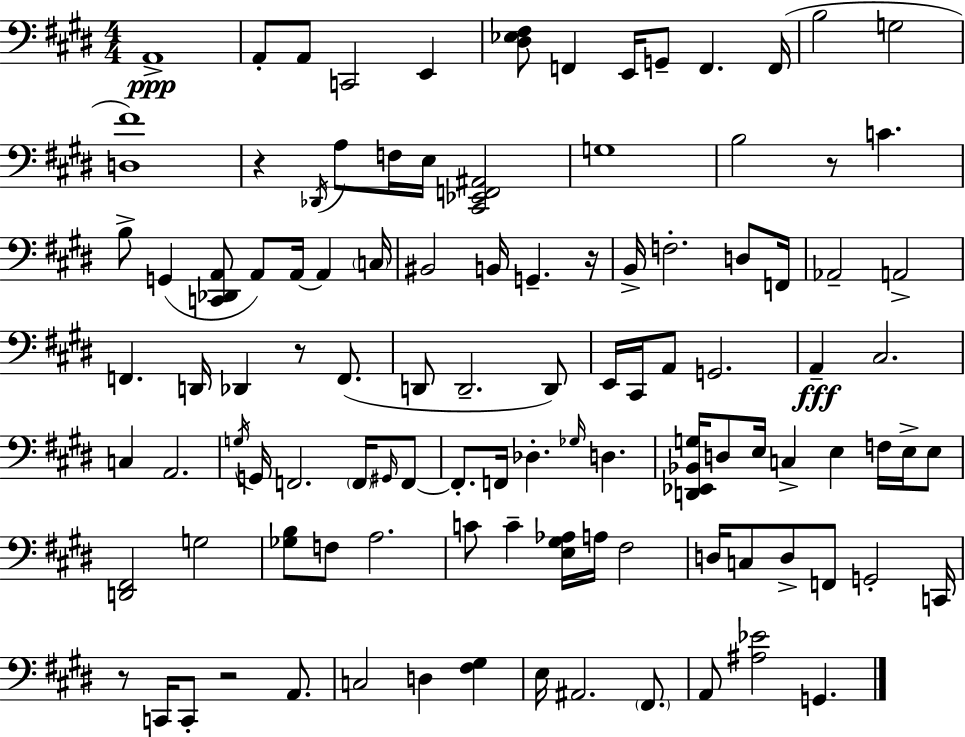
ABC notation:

X:1
T:
M:4/4
L:1/8
K:E clef=bass
!ppp!!accent!A,,8 | .A,, A,, =C,,4 E,,2 | [D,_E,F,] =F,,2 =E,,/2 !tenuto!=G,, =F,,3 (=F,,/2 | B,4 =G,4 |
[=D,F]8) | z2 {/_D,,/2} A, =F,/2 E,/2 [C,,_E,,=F,,^A,,]4 | =G,8 | B,4 z =C3 |
!accent!B, (=G,,2 [=C,,_D,,A,,] A,,) A,,/2- A,,2 =C,/2 | ^B,,4 =B,,/2 !tenuto!=G,,3 z/2 | !accent!B,,/2 .=F,6 =D, =F,,/2 | !tenuto!_A,,4 !accent!=A,,4 |
=F,,3 =D,,/2 _D,,2 z (=F,,3/2 | =D,, !tenuto!=D,,6 =D,,) | E,,/2 C,,/2 A,, =G,,6 | !fff!!tenuto!A,,2 C,6 |
=C,2 A,,6 | {/=G,/2} =G,,/2 =F,,6 =F,,/2 {^G,,/2} =F,,- | .=F,,3/2 =F,,/2 ._D,3 {_G,/2} =D,3 | [=D,,_E,,_B,,=G,]/2 =D, =E,/2 !accent!=C,2 =E,2 =F,/2 !accent!=E,/2 =E, |
[=D,,F,,]4 =G,4 | [_G,B,] =F, A,6 | =C !tenuto!=C2 [E,G,_A,]/2 =A,/2 F,4 | =D,/2 =C, !accent!=D, =F,, .=G,,4 =C,,/2 |
z =C,,/2 .=C,, z4 A,,3/2 | =C,4 =D,2 [F,G,]2 | E,/2 ^A,,6 F,,3/2 | A,, [^A,_E]4 =G,,3 |]